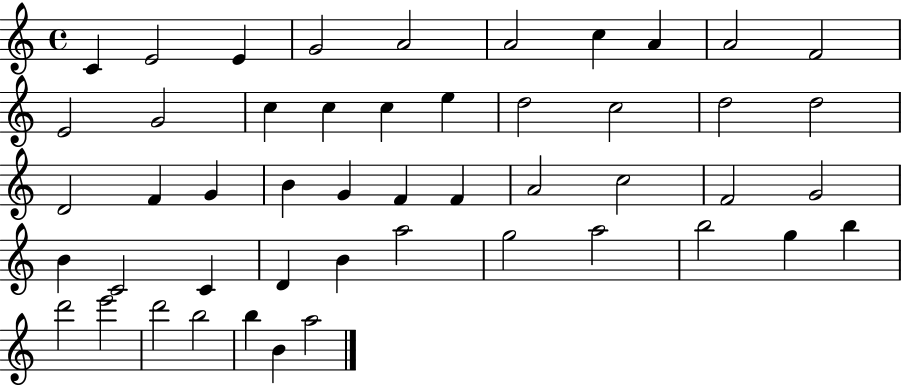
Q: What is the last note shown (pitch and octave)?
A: A5